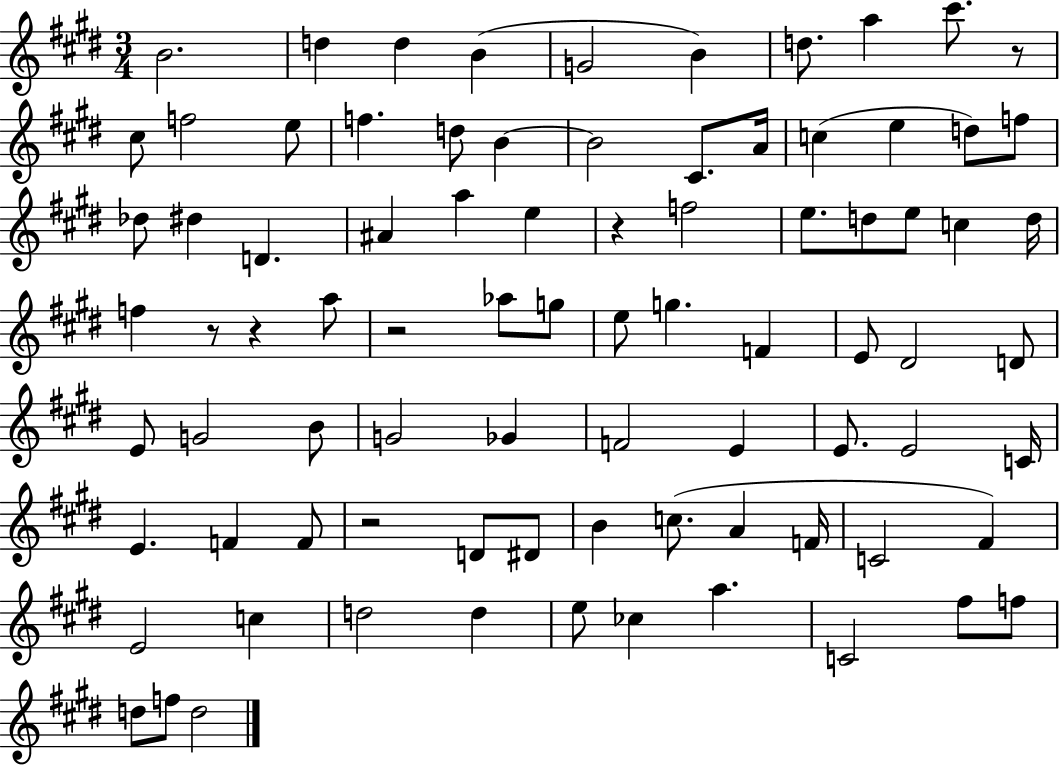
B4/h. D5/q D5/q B4/q G4/h B4/q D5/e. A5/q C#6/e. R/e C#5/e F5/h E5/e F5/q. D5/e B4/q B4/h C#4/e. A4/s C5/q E5/q D5/e F5/e Db5/e D#5/q D4/q. A#4/q A5/q E5/q R/q F5/h E5/e. D5/e E5/e C5/q D5/s F5/q R/e R/q A5/e R/h Ab5/e G5/e E5/e G5/q. F4/q E4/e D#4/h D4/e E4/e G4/h B4/e G4/h Gb4/q F4/h E4/q E4/e. E4/h C4/s E4/q. F4/q F4/e R/h D4/e D#4/e B4/q C5/e. A4/q F4/s C4/h F#4/q E4/h C5/q D5/h D5/q E5/e Cb5/q A5/q. C4/h F#5/e F5/e D5/e F5/e D5/h